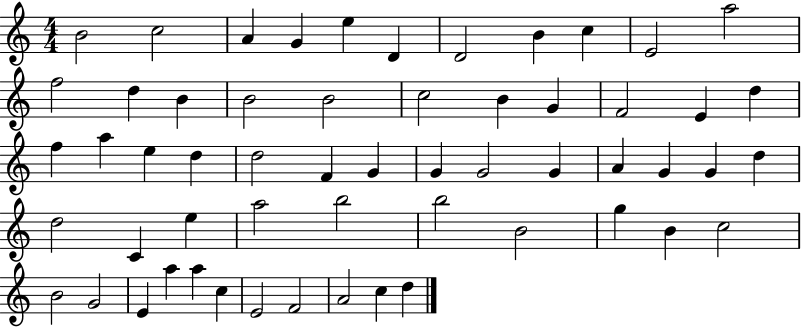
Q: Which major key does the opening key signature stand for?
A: C major